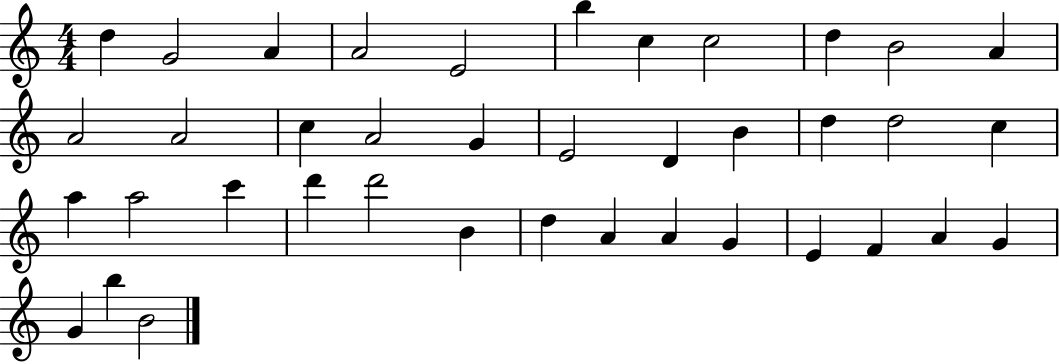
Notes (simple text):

D5/q G4/h A4/q A4/h E4/h B5/q C5/q C5/h D5/q B4/h A4/q A4/h A4/h C5/q A4/h G4/q E4/h D4/q B4/q D5/q D5/h C5/q A5/q A5/h C6/q D6/q D6/h B4/q D5/q A4/q A4/q G4/q E4/q F4/q A4/q G4/q G4/q B5/q B4/h